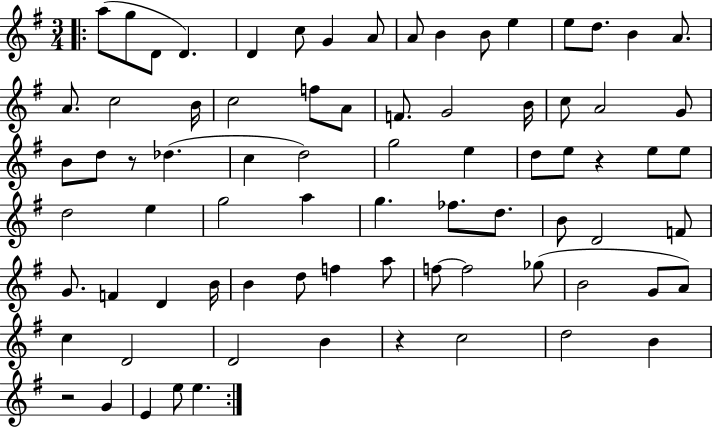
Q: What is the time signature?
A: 3/4